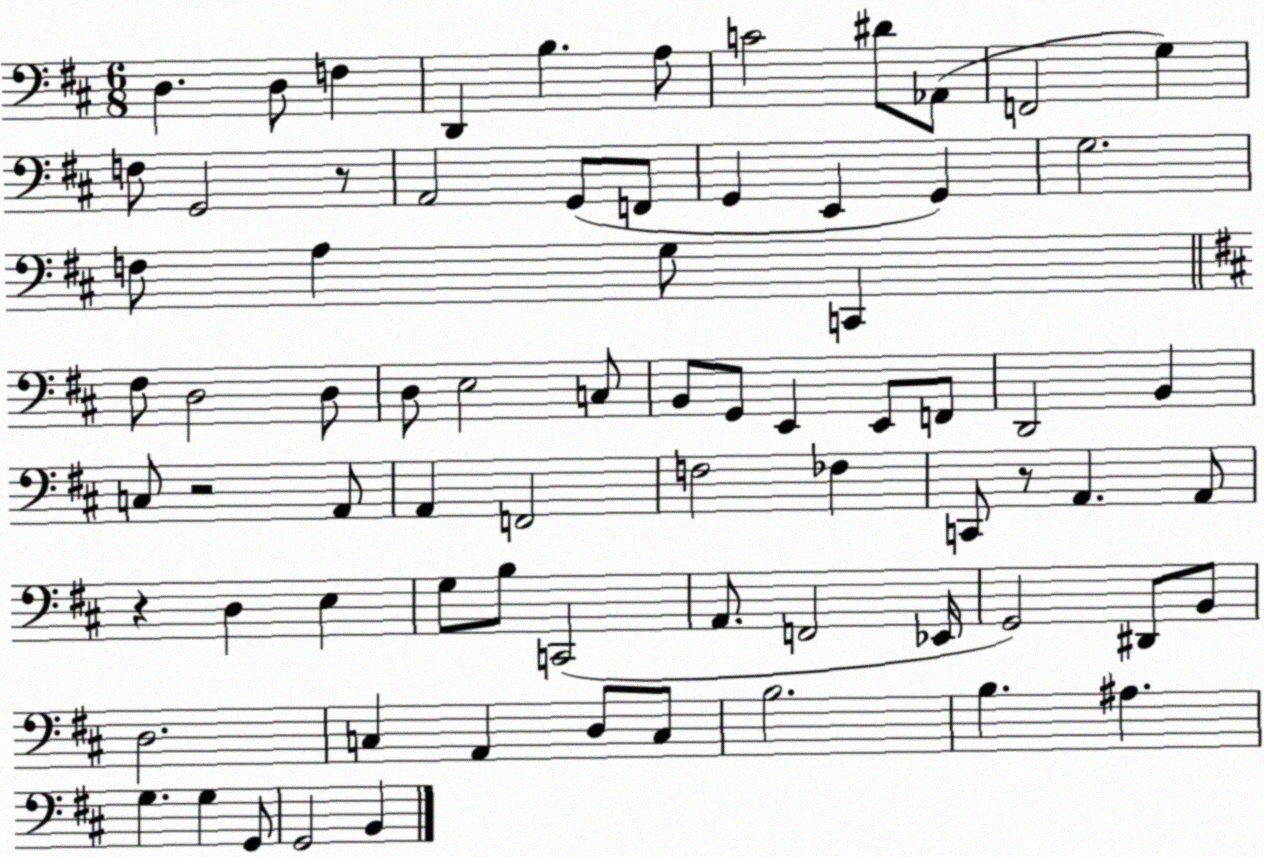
X:1
T:
M:6/8
L:1/8
K:D clef=bass
D,3 D, =F,2 | D,,2 B,3 A, | =C4 ^D (_A,, | =F,,4 G,2) |
=F, G,,4 z | A,,4 (G,, =F,, | G,,2 E,,2 G,,2) | G,6 |
=F, A,2 G, =C,,2 ||
K:D clef=bass
F, D,4 D, | D, E,4 =C, | B,, G,, E,,2 E,, =F,, | D,,4 B,,2 |
=C, z4 A,, | A,,2 =F,,4 | =F,4 _F,2 | =C,, z A,,3 A,, |
z2 D,2 E,2 | G, B, (=C,,4 | A,,3/2 =F,,4 _E,,/2 | G,,4) ^D,, B,, |
D,6 | =C,2 A,,2 D, =C, | B,6 | B,3 ^A,3 |
G,3 G,2 G,, | G,,4 B,,2 |]